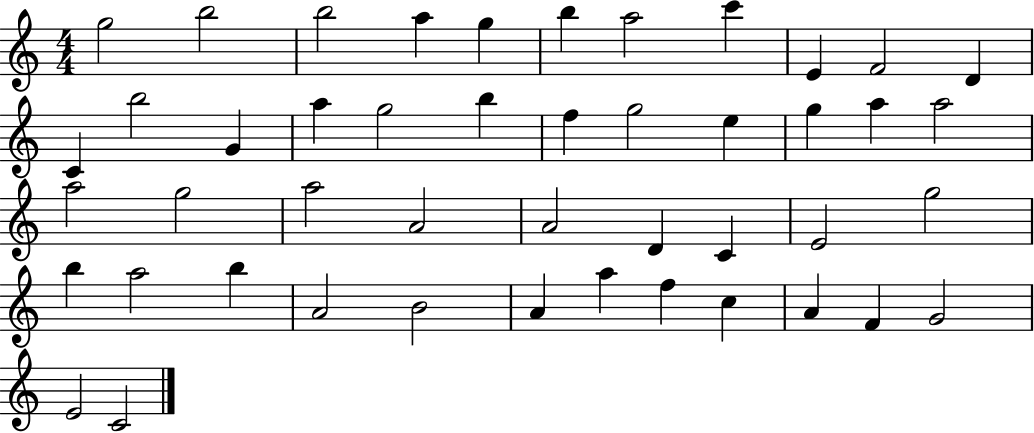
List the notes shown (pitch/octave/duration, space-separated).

G5/h B5/h B5/h A5/q G5/q B5/q A5/h C6/q E4/q F4/h D4/q C4/q B5/h G4/q A5/q G5/h B5/q F5/q G5/h E5/q G5/q A5/q A5/h A5/h G5/h A5/h A4/h A4/h D4/q C4/q E4/h G5/h B5/q A5/h B5/q A4/h B4/h A4/q A5/q F5/q C5/q A4/q F4/q G4/h E4/h C4/h